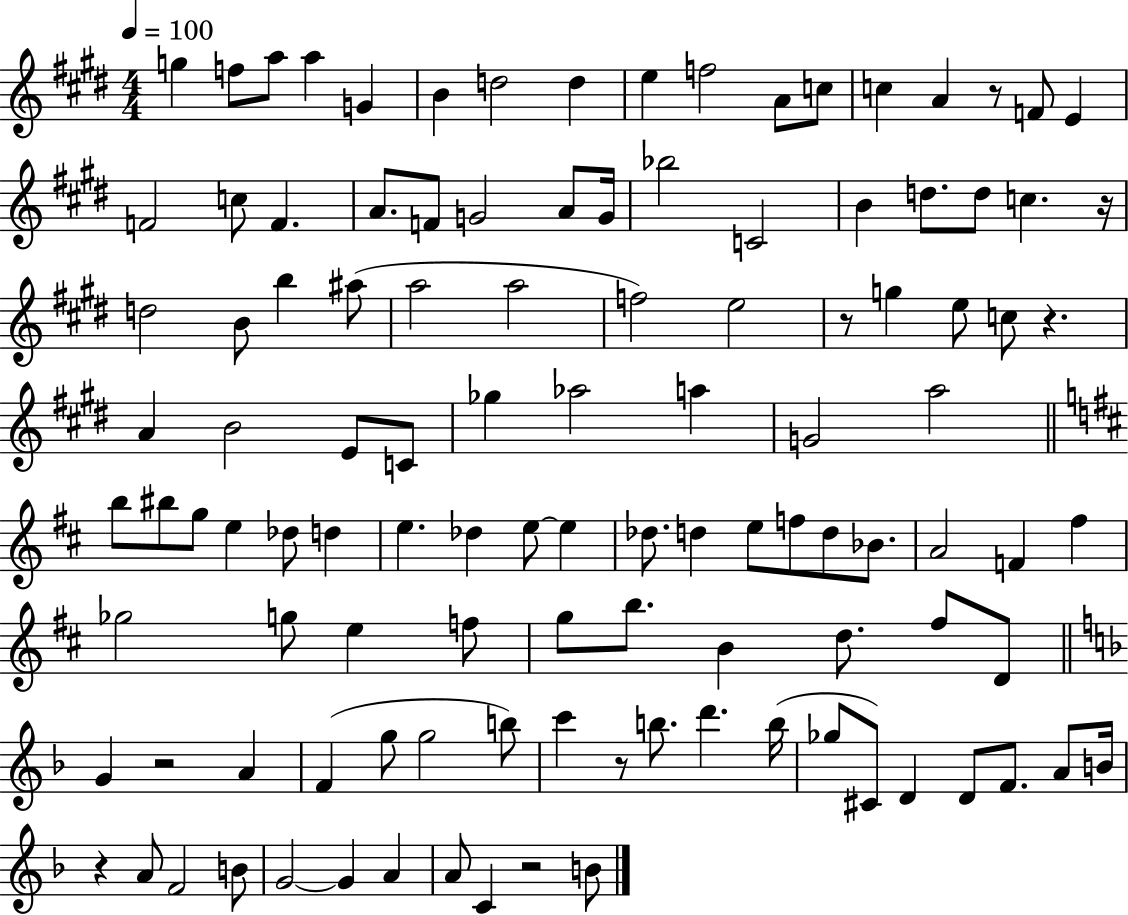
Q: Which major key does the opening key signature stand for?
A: E major